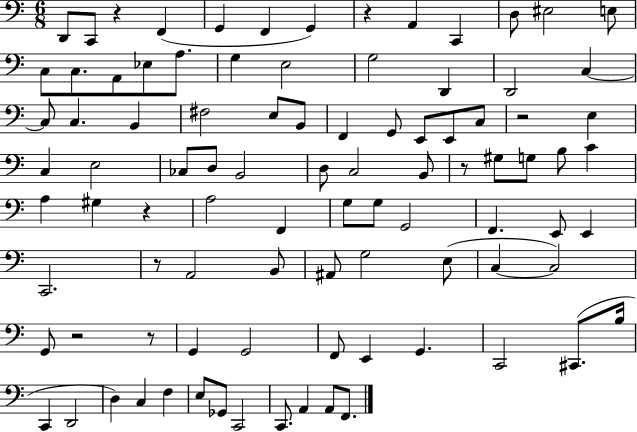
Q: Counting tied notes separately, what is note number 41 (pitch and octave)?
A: C3